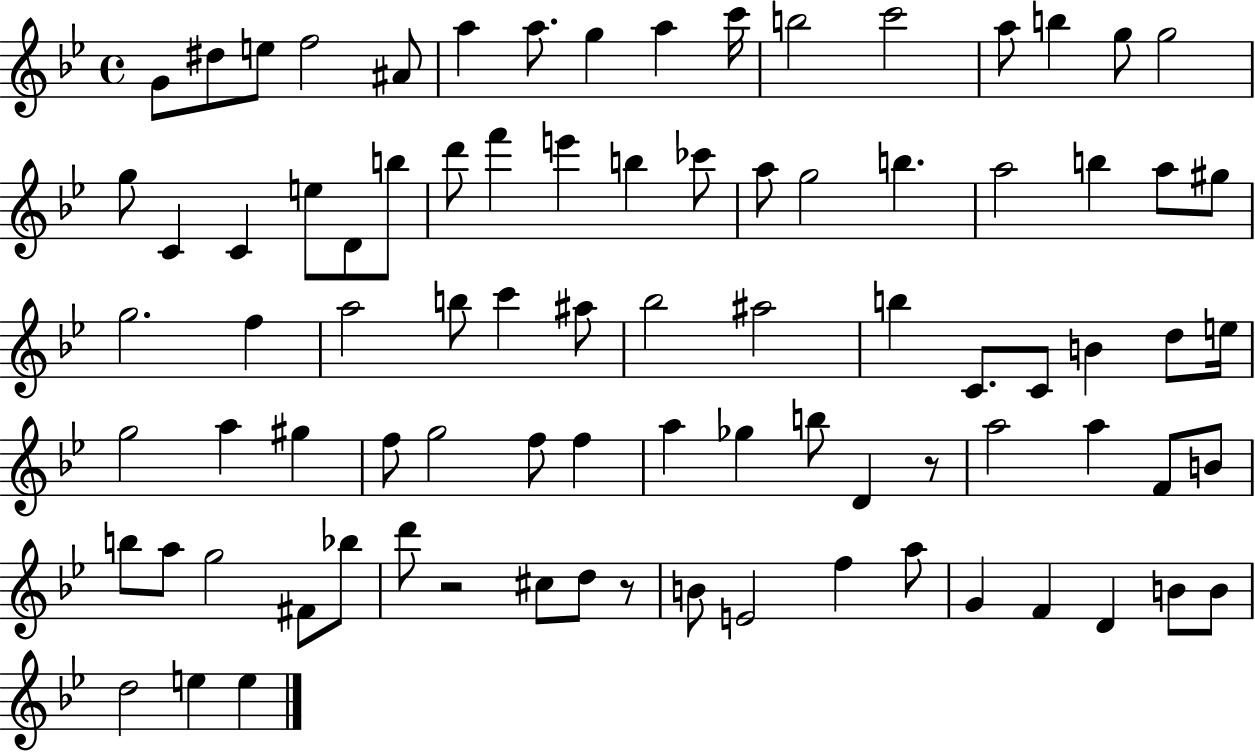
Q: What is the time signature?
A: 4/4